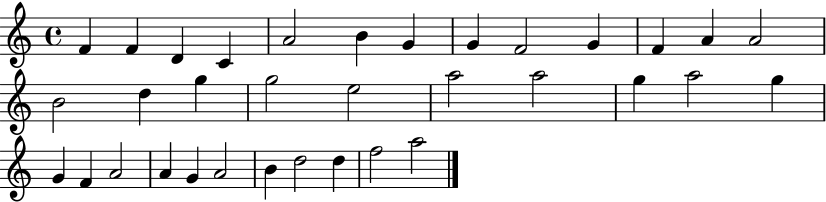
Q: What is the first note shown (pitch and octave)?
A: F4